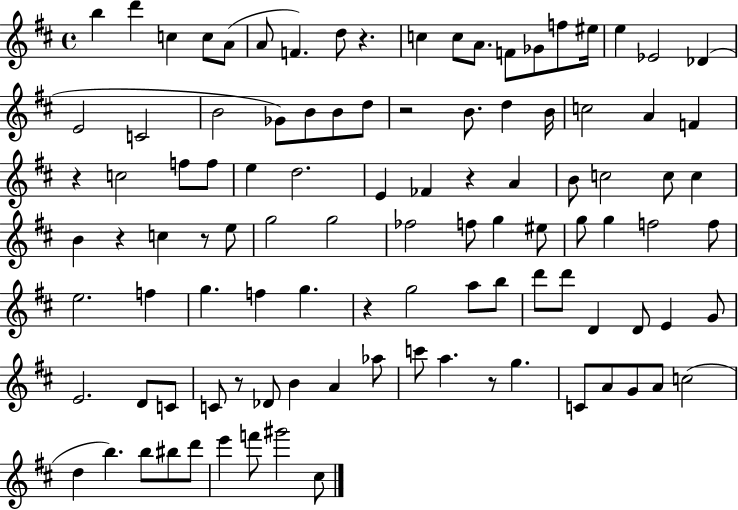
X:1
T:
M:C
L:1/8
K:D
b2 d'2 =c2 =c (A | A =F3) d z3 | =c2 =c A3/2 =F _G =f ^e/2 | e2 _E4 (_D2 |
E4 =C4 | B4 _G) B B d | z4 B3/2 d2 B/2 | =c4 A2 =F2 |
z2 =c4 =f =f | e2 d6 | E2 _F2 z2 A2 | B =c4 =c =c2 |
B2 z2 =c2 z e | g4 g4 | _f4 =f g2 ^e | g g2 =f4 =f |
e6 =f2 | g3 =f2 g3 | z2 g4 a b | d' d' D2 D E2 G |
E6 D =C | =C z _D B2 A2 _a | =c' a3 z g3 | =C A G A (=c4 |
d2 b3) b ^b d' | e'2 =f' ^g'4 c |]